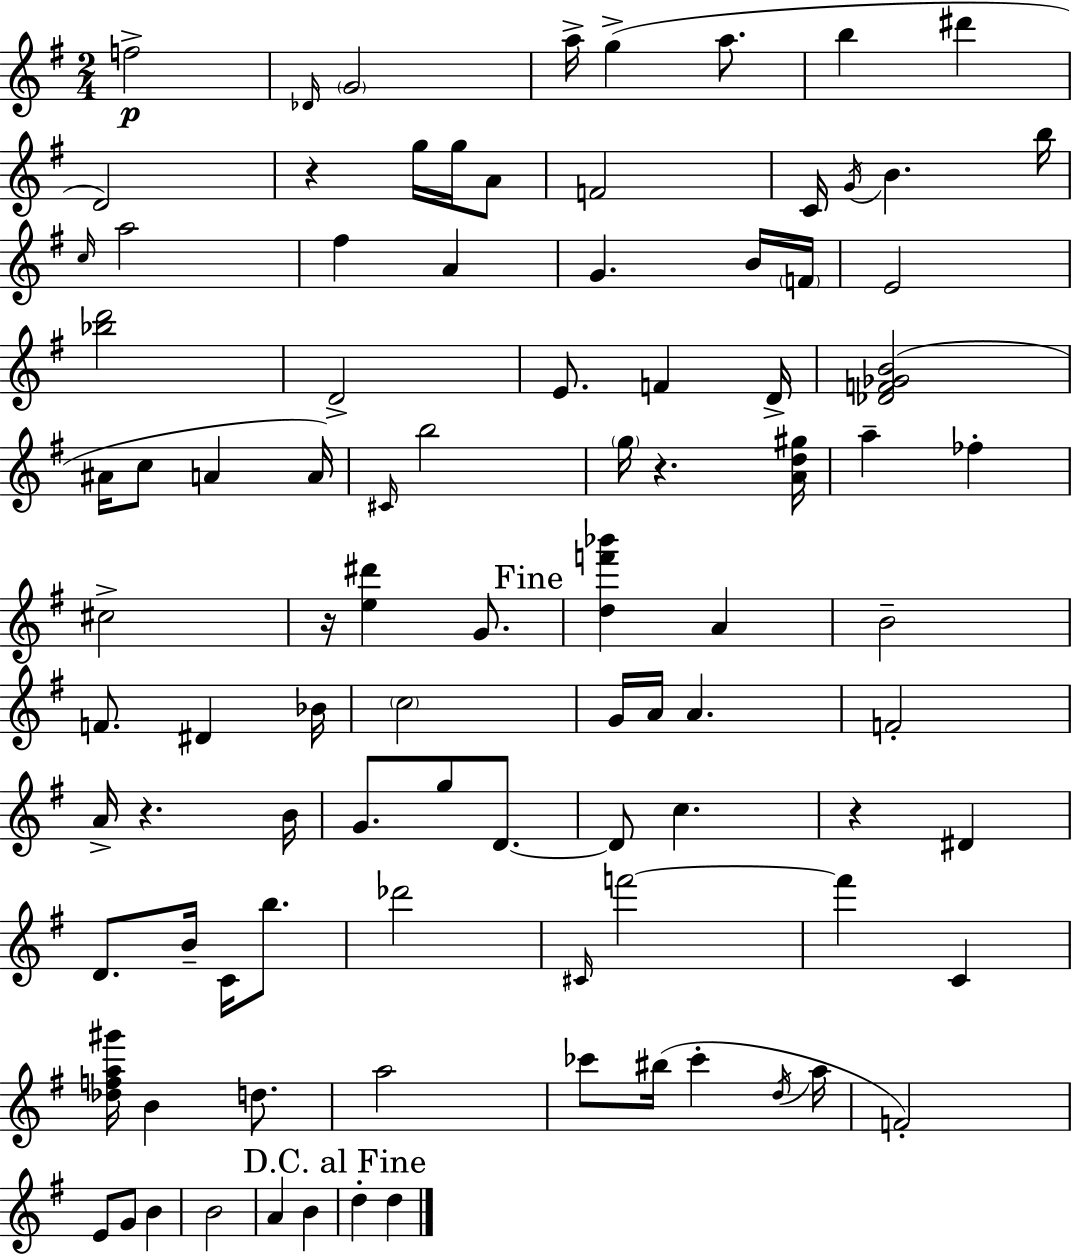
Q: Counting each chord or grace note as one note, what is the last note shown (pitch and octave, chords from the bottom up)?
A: D5